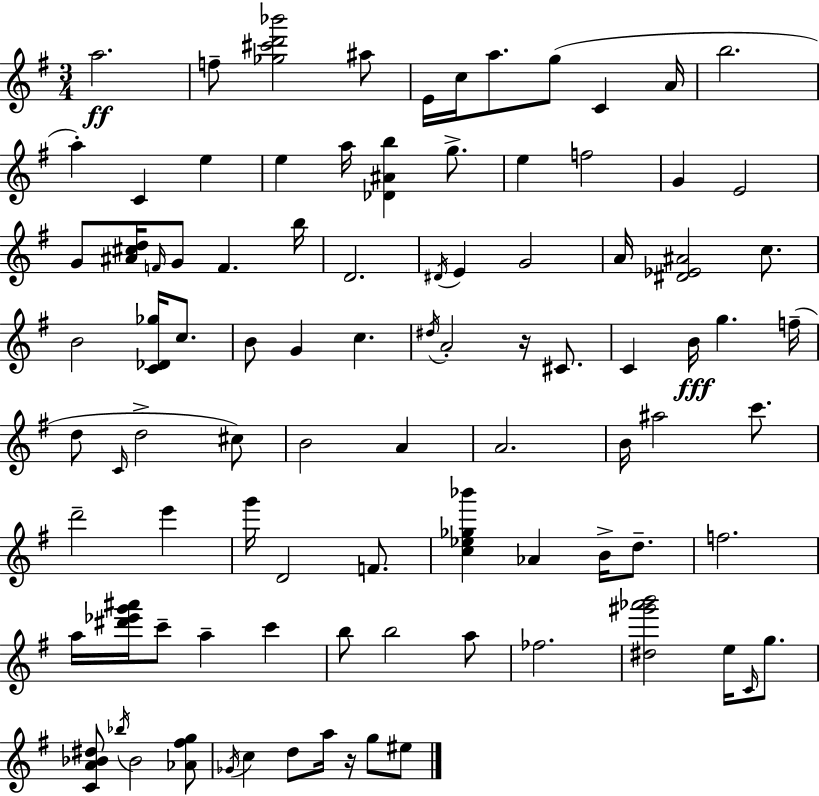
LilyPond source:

{
  \clef treble
  \numericTimeSignature
  \time 3/4
  \key g \major
  a''2.\ff | f''8-- <ges'' cis''' d''' bes'''>2 ais''8 | e'16 c''16 a''8. g''8( c'4 a'16 | b''2. | \break a''4-.) c'4 e''4 | e''4 a''16 <des' ais' b''>4 g''8.-> | e''4 f''2 | g'4 e'2 | \break g'8 <ais' cis'' d''>16 \grace { f'16 } g'8 f'4. b''16 | d'2. | \acciaccatura { dis'16 } e'4 g'2 | a'16 <dis' ees' ais'>2 c''8. | \break b'2 <c' des' ges''>16 c''8. | b'8 g'4 c''4. | \acciaccatura { dis''16 } a'2-. r16 cis'8. | c'4 b'16\fff g''4. f''16--( | \break d''8 \grace { c'16 } d''2-> cis''8) | b'2 a'4 | a'2. | b'16 ais''2 c'''8. | \break d'''2-- e'''4 | g'''16 d'2 f'8. | <c'' ees'' ges'' bes'''>4 aes'4 b'16-> d''8.-- | f''2. | \break a''16 <dis''' ees''' g''' ais'''>16 c'''8-- a''4-- c'''4 | b''8 b''2 a''8 | fes''2. | <dis'' gis''' aes''' b'''>2 e''16 \grace { c'16 } g''8. | \break <c' a' bes' dis''>8 \acciaccatura { bes''16 } bes'2 <aes' fis'' g''>8 | \acciaccatura { ges'16 } c''4 d''8 a''16 r16 g''8 eis''8 | \bar "|."
}